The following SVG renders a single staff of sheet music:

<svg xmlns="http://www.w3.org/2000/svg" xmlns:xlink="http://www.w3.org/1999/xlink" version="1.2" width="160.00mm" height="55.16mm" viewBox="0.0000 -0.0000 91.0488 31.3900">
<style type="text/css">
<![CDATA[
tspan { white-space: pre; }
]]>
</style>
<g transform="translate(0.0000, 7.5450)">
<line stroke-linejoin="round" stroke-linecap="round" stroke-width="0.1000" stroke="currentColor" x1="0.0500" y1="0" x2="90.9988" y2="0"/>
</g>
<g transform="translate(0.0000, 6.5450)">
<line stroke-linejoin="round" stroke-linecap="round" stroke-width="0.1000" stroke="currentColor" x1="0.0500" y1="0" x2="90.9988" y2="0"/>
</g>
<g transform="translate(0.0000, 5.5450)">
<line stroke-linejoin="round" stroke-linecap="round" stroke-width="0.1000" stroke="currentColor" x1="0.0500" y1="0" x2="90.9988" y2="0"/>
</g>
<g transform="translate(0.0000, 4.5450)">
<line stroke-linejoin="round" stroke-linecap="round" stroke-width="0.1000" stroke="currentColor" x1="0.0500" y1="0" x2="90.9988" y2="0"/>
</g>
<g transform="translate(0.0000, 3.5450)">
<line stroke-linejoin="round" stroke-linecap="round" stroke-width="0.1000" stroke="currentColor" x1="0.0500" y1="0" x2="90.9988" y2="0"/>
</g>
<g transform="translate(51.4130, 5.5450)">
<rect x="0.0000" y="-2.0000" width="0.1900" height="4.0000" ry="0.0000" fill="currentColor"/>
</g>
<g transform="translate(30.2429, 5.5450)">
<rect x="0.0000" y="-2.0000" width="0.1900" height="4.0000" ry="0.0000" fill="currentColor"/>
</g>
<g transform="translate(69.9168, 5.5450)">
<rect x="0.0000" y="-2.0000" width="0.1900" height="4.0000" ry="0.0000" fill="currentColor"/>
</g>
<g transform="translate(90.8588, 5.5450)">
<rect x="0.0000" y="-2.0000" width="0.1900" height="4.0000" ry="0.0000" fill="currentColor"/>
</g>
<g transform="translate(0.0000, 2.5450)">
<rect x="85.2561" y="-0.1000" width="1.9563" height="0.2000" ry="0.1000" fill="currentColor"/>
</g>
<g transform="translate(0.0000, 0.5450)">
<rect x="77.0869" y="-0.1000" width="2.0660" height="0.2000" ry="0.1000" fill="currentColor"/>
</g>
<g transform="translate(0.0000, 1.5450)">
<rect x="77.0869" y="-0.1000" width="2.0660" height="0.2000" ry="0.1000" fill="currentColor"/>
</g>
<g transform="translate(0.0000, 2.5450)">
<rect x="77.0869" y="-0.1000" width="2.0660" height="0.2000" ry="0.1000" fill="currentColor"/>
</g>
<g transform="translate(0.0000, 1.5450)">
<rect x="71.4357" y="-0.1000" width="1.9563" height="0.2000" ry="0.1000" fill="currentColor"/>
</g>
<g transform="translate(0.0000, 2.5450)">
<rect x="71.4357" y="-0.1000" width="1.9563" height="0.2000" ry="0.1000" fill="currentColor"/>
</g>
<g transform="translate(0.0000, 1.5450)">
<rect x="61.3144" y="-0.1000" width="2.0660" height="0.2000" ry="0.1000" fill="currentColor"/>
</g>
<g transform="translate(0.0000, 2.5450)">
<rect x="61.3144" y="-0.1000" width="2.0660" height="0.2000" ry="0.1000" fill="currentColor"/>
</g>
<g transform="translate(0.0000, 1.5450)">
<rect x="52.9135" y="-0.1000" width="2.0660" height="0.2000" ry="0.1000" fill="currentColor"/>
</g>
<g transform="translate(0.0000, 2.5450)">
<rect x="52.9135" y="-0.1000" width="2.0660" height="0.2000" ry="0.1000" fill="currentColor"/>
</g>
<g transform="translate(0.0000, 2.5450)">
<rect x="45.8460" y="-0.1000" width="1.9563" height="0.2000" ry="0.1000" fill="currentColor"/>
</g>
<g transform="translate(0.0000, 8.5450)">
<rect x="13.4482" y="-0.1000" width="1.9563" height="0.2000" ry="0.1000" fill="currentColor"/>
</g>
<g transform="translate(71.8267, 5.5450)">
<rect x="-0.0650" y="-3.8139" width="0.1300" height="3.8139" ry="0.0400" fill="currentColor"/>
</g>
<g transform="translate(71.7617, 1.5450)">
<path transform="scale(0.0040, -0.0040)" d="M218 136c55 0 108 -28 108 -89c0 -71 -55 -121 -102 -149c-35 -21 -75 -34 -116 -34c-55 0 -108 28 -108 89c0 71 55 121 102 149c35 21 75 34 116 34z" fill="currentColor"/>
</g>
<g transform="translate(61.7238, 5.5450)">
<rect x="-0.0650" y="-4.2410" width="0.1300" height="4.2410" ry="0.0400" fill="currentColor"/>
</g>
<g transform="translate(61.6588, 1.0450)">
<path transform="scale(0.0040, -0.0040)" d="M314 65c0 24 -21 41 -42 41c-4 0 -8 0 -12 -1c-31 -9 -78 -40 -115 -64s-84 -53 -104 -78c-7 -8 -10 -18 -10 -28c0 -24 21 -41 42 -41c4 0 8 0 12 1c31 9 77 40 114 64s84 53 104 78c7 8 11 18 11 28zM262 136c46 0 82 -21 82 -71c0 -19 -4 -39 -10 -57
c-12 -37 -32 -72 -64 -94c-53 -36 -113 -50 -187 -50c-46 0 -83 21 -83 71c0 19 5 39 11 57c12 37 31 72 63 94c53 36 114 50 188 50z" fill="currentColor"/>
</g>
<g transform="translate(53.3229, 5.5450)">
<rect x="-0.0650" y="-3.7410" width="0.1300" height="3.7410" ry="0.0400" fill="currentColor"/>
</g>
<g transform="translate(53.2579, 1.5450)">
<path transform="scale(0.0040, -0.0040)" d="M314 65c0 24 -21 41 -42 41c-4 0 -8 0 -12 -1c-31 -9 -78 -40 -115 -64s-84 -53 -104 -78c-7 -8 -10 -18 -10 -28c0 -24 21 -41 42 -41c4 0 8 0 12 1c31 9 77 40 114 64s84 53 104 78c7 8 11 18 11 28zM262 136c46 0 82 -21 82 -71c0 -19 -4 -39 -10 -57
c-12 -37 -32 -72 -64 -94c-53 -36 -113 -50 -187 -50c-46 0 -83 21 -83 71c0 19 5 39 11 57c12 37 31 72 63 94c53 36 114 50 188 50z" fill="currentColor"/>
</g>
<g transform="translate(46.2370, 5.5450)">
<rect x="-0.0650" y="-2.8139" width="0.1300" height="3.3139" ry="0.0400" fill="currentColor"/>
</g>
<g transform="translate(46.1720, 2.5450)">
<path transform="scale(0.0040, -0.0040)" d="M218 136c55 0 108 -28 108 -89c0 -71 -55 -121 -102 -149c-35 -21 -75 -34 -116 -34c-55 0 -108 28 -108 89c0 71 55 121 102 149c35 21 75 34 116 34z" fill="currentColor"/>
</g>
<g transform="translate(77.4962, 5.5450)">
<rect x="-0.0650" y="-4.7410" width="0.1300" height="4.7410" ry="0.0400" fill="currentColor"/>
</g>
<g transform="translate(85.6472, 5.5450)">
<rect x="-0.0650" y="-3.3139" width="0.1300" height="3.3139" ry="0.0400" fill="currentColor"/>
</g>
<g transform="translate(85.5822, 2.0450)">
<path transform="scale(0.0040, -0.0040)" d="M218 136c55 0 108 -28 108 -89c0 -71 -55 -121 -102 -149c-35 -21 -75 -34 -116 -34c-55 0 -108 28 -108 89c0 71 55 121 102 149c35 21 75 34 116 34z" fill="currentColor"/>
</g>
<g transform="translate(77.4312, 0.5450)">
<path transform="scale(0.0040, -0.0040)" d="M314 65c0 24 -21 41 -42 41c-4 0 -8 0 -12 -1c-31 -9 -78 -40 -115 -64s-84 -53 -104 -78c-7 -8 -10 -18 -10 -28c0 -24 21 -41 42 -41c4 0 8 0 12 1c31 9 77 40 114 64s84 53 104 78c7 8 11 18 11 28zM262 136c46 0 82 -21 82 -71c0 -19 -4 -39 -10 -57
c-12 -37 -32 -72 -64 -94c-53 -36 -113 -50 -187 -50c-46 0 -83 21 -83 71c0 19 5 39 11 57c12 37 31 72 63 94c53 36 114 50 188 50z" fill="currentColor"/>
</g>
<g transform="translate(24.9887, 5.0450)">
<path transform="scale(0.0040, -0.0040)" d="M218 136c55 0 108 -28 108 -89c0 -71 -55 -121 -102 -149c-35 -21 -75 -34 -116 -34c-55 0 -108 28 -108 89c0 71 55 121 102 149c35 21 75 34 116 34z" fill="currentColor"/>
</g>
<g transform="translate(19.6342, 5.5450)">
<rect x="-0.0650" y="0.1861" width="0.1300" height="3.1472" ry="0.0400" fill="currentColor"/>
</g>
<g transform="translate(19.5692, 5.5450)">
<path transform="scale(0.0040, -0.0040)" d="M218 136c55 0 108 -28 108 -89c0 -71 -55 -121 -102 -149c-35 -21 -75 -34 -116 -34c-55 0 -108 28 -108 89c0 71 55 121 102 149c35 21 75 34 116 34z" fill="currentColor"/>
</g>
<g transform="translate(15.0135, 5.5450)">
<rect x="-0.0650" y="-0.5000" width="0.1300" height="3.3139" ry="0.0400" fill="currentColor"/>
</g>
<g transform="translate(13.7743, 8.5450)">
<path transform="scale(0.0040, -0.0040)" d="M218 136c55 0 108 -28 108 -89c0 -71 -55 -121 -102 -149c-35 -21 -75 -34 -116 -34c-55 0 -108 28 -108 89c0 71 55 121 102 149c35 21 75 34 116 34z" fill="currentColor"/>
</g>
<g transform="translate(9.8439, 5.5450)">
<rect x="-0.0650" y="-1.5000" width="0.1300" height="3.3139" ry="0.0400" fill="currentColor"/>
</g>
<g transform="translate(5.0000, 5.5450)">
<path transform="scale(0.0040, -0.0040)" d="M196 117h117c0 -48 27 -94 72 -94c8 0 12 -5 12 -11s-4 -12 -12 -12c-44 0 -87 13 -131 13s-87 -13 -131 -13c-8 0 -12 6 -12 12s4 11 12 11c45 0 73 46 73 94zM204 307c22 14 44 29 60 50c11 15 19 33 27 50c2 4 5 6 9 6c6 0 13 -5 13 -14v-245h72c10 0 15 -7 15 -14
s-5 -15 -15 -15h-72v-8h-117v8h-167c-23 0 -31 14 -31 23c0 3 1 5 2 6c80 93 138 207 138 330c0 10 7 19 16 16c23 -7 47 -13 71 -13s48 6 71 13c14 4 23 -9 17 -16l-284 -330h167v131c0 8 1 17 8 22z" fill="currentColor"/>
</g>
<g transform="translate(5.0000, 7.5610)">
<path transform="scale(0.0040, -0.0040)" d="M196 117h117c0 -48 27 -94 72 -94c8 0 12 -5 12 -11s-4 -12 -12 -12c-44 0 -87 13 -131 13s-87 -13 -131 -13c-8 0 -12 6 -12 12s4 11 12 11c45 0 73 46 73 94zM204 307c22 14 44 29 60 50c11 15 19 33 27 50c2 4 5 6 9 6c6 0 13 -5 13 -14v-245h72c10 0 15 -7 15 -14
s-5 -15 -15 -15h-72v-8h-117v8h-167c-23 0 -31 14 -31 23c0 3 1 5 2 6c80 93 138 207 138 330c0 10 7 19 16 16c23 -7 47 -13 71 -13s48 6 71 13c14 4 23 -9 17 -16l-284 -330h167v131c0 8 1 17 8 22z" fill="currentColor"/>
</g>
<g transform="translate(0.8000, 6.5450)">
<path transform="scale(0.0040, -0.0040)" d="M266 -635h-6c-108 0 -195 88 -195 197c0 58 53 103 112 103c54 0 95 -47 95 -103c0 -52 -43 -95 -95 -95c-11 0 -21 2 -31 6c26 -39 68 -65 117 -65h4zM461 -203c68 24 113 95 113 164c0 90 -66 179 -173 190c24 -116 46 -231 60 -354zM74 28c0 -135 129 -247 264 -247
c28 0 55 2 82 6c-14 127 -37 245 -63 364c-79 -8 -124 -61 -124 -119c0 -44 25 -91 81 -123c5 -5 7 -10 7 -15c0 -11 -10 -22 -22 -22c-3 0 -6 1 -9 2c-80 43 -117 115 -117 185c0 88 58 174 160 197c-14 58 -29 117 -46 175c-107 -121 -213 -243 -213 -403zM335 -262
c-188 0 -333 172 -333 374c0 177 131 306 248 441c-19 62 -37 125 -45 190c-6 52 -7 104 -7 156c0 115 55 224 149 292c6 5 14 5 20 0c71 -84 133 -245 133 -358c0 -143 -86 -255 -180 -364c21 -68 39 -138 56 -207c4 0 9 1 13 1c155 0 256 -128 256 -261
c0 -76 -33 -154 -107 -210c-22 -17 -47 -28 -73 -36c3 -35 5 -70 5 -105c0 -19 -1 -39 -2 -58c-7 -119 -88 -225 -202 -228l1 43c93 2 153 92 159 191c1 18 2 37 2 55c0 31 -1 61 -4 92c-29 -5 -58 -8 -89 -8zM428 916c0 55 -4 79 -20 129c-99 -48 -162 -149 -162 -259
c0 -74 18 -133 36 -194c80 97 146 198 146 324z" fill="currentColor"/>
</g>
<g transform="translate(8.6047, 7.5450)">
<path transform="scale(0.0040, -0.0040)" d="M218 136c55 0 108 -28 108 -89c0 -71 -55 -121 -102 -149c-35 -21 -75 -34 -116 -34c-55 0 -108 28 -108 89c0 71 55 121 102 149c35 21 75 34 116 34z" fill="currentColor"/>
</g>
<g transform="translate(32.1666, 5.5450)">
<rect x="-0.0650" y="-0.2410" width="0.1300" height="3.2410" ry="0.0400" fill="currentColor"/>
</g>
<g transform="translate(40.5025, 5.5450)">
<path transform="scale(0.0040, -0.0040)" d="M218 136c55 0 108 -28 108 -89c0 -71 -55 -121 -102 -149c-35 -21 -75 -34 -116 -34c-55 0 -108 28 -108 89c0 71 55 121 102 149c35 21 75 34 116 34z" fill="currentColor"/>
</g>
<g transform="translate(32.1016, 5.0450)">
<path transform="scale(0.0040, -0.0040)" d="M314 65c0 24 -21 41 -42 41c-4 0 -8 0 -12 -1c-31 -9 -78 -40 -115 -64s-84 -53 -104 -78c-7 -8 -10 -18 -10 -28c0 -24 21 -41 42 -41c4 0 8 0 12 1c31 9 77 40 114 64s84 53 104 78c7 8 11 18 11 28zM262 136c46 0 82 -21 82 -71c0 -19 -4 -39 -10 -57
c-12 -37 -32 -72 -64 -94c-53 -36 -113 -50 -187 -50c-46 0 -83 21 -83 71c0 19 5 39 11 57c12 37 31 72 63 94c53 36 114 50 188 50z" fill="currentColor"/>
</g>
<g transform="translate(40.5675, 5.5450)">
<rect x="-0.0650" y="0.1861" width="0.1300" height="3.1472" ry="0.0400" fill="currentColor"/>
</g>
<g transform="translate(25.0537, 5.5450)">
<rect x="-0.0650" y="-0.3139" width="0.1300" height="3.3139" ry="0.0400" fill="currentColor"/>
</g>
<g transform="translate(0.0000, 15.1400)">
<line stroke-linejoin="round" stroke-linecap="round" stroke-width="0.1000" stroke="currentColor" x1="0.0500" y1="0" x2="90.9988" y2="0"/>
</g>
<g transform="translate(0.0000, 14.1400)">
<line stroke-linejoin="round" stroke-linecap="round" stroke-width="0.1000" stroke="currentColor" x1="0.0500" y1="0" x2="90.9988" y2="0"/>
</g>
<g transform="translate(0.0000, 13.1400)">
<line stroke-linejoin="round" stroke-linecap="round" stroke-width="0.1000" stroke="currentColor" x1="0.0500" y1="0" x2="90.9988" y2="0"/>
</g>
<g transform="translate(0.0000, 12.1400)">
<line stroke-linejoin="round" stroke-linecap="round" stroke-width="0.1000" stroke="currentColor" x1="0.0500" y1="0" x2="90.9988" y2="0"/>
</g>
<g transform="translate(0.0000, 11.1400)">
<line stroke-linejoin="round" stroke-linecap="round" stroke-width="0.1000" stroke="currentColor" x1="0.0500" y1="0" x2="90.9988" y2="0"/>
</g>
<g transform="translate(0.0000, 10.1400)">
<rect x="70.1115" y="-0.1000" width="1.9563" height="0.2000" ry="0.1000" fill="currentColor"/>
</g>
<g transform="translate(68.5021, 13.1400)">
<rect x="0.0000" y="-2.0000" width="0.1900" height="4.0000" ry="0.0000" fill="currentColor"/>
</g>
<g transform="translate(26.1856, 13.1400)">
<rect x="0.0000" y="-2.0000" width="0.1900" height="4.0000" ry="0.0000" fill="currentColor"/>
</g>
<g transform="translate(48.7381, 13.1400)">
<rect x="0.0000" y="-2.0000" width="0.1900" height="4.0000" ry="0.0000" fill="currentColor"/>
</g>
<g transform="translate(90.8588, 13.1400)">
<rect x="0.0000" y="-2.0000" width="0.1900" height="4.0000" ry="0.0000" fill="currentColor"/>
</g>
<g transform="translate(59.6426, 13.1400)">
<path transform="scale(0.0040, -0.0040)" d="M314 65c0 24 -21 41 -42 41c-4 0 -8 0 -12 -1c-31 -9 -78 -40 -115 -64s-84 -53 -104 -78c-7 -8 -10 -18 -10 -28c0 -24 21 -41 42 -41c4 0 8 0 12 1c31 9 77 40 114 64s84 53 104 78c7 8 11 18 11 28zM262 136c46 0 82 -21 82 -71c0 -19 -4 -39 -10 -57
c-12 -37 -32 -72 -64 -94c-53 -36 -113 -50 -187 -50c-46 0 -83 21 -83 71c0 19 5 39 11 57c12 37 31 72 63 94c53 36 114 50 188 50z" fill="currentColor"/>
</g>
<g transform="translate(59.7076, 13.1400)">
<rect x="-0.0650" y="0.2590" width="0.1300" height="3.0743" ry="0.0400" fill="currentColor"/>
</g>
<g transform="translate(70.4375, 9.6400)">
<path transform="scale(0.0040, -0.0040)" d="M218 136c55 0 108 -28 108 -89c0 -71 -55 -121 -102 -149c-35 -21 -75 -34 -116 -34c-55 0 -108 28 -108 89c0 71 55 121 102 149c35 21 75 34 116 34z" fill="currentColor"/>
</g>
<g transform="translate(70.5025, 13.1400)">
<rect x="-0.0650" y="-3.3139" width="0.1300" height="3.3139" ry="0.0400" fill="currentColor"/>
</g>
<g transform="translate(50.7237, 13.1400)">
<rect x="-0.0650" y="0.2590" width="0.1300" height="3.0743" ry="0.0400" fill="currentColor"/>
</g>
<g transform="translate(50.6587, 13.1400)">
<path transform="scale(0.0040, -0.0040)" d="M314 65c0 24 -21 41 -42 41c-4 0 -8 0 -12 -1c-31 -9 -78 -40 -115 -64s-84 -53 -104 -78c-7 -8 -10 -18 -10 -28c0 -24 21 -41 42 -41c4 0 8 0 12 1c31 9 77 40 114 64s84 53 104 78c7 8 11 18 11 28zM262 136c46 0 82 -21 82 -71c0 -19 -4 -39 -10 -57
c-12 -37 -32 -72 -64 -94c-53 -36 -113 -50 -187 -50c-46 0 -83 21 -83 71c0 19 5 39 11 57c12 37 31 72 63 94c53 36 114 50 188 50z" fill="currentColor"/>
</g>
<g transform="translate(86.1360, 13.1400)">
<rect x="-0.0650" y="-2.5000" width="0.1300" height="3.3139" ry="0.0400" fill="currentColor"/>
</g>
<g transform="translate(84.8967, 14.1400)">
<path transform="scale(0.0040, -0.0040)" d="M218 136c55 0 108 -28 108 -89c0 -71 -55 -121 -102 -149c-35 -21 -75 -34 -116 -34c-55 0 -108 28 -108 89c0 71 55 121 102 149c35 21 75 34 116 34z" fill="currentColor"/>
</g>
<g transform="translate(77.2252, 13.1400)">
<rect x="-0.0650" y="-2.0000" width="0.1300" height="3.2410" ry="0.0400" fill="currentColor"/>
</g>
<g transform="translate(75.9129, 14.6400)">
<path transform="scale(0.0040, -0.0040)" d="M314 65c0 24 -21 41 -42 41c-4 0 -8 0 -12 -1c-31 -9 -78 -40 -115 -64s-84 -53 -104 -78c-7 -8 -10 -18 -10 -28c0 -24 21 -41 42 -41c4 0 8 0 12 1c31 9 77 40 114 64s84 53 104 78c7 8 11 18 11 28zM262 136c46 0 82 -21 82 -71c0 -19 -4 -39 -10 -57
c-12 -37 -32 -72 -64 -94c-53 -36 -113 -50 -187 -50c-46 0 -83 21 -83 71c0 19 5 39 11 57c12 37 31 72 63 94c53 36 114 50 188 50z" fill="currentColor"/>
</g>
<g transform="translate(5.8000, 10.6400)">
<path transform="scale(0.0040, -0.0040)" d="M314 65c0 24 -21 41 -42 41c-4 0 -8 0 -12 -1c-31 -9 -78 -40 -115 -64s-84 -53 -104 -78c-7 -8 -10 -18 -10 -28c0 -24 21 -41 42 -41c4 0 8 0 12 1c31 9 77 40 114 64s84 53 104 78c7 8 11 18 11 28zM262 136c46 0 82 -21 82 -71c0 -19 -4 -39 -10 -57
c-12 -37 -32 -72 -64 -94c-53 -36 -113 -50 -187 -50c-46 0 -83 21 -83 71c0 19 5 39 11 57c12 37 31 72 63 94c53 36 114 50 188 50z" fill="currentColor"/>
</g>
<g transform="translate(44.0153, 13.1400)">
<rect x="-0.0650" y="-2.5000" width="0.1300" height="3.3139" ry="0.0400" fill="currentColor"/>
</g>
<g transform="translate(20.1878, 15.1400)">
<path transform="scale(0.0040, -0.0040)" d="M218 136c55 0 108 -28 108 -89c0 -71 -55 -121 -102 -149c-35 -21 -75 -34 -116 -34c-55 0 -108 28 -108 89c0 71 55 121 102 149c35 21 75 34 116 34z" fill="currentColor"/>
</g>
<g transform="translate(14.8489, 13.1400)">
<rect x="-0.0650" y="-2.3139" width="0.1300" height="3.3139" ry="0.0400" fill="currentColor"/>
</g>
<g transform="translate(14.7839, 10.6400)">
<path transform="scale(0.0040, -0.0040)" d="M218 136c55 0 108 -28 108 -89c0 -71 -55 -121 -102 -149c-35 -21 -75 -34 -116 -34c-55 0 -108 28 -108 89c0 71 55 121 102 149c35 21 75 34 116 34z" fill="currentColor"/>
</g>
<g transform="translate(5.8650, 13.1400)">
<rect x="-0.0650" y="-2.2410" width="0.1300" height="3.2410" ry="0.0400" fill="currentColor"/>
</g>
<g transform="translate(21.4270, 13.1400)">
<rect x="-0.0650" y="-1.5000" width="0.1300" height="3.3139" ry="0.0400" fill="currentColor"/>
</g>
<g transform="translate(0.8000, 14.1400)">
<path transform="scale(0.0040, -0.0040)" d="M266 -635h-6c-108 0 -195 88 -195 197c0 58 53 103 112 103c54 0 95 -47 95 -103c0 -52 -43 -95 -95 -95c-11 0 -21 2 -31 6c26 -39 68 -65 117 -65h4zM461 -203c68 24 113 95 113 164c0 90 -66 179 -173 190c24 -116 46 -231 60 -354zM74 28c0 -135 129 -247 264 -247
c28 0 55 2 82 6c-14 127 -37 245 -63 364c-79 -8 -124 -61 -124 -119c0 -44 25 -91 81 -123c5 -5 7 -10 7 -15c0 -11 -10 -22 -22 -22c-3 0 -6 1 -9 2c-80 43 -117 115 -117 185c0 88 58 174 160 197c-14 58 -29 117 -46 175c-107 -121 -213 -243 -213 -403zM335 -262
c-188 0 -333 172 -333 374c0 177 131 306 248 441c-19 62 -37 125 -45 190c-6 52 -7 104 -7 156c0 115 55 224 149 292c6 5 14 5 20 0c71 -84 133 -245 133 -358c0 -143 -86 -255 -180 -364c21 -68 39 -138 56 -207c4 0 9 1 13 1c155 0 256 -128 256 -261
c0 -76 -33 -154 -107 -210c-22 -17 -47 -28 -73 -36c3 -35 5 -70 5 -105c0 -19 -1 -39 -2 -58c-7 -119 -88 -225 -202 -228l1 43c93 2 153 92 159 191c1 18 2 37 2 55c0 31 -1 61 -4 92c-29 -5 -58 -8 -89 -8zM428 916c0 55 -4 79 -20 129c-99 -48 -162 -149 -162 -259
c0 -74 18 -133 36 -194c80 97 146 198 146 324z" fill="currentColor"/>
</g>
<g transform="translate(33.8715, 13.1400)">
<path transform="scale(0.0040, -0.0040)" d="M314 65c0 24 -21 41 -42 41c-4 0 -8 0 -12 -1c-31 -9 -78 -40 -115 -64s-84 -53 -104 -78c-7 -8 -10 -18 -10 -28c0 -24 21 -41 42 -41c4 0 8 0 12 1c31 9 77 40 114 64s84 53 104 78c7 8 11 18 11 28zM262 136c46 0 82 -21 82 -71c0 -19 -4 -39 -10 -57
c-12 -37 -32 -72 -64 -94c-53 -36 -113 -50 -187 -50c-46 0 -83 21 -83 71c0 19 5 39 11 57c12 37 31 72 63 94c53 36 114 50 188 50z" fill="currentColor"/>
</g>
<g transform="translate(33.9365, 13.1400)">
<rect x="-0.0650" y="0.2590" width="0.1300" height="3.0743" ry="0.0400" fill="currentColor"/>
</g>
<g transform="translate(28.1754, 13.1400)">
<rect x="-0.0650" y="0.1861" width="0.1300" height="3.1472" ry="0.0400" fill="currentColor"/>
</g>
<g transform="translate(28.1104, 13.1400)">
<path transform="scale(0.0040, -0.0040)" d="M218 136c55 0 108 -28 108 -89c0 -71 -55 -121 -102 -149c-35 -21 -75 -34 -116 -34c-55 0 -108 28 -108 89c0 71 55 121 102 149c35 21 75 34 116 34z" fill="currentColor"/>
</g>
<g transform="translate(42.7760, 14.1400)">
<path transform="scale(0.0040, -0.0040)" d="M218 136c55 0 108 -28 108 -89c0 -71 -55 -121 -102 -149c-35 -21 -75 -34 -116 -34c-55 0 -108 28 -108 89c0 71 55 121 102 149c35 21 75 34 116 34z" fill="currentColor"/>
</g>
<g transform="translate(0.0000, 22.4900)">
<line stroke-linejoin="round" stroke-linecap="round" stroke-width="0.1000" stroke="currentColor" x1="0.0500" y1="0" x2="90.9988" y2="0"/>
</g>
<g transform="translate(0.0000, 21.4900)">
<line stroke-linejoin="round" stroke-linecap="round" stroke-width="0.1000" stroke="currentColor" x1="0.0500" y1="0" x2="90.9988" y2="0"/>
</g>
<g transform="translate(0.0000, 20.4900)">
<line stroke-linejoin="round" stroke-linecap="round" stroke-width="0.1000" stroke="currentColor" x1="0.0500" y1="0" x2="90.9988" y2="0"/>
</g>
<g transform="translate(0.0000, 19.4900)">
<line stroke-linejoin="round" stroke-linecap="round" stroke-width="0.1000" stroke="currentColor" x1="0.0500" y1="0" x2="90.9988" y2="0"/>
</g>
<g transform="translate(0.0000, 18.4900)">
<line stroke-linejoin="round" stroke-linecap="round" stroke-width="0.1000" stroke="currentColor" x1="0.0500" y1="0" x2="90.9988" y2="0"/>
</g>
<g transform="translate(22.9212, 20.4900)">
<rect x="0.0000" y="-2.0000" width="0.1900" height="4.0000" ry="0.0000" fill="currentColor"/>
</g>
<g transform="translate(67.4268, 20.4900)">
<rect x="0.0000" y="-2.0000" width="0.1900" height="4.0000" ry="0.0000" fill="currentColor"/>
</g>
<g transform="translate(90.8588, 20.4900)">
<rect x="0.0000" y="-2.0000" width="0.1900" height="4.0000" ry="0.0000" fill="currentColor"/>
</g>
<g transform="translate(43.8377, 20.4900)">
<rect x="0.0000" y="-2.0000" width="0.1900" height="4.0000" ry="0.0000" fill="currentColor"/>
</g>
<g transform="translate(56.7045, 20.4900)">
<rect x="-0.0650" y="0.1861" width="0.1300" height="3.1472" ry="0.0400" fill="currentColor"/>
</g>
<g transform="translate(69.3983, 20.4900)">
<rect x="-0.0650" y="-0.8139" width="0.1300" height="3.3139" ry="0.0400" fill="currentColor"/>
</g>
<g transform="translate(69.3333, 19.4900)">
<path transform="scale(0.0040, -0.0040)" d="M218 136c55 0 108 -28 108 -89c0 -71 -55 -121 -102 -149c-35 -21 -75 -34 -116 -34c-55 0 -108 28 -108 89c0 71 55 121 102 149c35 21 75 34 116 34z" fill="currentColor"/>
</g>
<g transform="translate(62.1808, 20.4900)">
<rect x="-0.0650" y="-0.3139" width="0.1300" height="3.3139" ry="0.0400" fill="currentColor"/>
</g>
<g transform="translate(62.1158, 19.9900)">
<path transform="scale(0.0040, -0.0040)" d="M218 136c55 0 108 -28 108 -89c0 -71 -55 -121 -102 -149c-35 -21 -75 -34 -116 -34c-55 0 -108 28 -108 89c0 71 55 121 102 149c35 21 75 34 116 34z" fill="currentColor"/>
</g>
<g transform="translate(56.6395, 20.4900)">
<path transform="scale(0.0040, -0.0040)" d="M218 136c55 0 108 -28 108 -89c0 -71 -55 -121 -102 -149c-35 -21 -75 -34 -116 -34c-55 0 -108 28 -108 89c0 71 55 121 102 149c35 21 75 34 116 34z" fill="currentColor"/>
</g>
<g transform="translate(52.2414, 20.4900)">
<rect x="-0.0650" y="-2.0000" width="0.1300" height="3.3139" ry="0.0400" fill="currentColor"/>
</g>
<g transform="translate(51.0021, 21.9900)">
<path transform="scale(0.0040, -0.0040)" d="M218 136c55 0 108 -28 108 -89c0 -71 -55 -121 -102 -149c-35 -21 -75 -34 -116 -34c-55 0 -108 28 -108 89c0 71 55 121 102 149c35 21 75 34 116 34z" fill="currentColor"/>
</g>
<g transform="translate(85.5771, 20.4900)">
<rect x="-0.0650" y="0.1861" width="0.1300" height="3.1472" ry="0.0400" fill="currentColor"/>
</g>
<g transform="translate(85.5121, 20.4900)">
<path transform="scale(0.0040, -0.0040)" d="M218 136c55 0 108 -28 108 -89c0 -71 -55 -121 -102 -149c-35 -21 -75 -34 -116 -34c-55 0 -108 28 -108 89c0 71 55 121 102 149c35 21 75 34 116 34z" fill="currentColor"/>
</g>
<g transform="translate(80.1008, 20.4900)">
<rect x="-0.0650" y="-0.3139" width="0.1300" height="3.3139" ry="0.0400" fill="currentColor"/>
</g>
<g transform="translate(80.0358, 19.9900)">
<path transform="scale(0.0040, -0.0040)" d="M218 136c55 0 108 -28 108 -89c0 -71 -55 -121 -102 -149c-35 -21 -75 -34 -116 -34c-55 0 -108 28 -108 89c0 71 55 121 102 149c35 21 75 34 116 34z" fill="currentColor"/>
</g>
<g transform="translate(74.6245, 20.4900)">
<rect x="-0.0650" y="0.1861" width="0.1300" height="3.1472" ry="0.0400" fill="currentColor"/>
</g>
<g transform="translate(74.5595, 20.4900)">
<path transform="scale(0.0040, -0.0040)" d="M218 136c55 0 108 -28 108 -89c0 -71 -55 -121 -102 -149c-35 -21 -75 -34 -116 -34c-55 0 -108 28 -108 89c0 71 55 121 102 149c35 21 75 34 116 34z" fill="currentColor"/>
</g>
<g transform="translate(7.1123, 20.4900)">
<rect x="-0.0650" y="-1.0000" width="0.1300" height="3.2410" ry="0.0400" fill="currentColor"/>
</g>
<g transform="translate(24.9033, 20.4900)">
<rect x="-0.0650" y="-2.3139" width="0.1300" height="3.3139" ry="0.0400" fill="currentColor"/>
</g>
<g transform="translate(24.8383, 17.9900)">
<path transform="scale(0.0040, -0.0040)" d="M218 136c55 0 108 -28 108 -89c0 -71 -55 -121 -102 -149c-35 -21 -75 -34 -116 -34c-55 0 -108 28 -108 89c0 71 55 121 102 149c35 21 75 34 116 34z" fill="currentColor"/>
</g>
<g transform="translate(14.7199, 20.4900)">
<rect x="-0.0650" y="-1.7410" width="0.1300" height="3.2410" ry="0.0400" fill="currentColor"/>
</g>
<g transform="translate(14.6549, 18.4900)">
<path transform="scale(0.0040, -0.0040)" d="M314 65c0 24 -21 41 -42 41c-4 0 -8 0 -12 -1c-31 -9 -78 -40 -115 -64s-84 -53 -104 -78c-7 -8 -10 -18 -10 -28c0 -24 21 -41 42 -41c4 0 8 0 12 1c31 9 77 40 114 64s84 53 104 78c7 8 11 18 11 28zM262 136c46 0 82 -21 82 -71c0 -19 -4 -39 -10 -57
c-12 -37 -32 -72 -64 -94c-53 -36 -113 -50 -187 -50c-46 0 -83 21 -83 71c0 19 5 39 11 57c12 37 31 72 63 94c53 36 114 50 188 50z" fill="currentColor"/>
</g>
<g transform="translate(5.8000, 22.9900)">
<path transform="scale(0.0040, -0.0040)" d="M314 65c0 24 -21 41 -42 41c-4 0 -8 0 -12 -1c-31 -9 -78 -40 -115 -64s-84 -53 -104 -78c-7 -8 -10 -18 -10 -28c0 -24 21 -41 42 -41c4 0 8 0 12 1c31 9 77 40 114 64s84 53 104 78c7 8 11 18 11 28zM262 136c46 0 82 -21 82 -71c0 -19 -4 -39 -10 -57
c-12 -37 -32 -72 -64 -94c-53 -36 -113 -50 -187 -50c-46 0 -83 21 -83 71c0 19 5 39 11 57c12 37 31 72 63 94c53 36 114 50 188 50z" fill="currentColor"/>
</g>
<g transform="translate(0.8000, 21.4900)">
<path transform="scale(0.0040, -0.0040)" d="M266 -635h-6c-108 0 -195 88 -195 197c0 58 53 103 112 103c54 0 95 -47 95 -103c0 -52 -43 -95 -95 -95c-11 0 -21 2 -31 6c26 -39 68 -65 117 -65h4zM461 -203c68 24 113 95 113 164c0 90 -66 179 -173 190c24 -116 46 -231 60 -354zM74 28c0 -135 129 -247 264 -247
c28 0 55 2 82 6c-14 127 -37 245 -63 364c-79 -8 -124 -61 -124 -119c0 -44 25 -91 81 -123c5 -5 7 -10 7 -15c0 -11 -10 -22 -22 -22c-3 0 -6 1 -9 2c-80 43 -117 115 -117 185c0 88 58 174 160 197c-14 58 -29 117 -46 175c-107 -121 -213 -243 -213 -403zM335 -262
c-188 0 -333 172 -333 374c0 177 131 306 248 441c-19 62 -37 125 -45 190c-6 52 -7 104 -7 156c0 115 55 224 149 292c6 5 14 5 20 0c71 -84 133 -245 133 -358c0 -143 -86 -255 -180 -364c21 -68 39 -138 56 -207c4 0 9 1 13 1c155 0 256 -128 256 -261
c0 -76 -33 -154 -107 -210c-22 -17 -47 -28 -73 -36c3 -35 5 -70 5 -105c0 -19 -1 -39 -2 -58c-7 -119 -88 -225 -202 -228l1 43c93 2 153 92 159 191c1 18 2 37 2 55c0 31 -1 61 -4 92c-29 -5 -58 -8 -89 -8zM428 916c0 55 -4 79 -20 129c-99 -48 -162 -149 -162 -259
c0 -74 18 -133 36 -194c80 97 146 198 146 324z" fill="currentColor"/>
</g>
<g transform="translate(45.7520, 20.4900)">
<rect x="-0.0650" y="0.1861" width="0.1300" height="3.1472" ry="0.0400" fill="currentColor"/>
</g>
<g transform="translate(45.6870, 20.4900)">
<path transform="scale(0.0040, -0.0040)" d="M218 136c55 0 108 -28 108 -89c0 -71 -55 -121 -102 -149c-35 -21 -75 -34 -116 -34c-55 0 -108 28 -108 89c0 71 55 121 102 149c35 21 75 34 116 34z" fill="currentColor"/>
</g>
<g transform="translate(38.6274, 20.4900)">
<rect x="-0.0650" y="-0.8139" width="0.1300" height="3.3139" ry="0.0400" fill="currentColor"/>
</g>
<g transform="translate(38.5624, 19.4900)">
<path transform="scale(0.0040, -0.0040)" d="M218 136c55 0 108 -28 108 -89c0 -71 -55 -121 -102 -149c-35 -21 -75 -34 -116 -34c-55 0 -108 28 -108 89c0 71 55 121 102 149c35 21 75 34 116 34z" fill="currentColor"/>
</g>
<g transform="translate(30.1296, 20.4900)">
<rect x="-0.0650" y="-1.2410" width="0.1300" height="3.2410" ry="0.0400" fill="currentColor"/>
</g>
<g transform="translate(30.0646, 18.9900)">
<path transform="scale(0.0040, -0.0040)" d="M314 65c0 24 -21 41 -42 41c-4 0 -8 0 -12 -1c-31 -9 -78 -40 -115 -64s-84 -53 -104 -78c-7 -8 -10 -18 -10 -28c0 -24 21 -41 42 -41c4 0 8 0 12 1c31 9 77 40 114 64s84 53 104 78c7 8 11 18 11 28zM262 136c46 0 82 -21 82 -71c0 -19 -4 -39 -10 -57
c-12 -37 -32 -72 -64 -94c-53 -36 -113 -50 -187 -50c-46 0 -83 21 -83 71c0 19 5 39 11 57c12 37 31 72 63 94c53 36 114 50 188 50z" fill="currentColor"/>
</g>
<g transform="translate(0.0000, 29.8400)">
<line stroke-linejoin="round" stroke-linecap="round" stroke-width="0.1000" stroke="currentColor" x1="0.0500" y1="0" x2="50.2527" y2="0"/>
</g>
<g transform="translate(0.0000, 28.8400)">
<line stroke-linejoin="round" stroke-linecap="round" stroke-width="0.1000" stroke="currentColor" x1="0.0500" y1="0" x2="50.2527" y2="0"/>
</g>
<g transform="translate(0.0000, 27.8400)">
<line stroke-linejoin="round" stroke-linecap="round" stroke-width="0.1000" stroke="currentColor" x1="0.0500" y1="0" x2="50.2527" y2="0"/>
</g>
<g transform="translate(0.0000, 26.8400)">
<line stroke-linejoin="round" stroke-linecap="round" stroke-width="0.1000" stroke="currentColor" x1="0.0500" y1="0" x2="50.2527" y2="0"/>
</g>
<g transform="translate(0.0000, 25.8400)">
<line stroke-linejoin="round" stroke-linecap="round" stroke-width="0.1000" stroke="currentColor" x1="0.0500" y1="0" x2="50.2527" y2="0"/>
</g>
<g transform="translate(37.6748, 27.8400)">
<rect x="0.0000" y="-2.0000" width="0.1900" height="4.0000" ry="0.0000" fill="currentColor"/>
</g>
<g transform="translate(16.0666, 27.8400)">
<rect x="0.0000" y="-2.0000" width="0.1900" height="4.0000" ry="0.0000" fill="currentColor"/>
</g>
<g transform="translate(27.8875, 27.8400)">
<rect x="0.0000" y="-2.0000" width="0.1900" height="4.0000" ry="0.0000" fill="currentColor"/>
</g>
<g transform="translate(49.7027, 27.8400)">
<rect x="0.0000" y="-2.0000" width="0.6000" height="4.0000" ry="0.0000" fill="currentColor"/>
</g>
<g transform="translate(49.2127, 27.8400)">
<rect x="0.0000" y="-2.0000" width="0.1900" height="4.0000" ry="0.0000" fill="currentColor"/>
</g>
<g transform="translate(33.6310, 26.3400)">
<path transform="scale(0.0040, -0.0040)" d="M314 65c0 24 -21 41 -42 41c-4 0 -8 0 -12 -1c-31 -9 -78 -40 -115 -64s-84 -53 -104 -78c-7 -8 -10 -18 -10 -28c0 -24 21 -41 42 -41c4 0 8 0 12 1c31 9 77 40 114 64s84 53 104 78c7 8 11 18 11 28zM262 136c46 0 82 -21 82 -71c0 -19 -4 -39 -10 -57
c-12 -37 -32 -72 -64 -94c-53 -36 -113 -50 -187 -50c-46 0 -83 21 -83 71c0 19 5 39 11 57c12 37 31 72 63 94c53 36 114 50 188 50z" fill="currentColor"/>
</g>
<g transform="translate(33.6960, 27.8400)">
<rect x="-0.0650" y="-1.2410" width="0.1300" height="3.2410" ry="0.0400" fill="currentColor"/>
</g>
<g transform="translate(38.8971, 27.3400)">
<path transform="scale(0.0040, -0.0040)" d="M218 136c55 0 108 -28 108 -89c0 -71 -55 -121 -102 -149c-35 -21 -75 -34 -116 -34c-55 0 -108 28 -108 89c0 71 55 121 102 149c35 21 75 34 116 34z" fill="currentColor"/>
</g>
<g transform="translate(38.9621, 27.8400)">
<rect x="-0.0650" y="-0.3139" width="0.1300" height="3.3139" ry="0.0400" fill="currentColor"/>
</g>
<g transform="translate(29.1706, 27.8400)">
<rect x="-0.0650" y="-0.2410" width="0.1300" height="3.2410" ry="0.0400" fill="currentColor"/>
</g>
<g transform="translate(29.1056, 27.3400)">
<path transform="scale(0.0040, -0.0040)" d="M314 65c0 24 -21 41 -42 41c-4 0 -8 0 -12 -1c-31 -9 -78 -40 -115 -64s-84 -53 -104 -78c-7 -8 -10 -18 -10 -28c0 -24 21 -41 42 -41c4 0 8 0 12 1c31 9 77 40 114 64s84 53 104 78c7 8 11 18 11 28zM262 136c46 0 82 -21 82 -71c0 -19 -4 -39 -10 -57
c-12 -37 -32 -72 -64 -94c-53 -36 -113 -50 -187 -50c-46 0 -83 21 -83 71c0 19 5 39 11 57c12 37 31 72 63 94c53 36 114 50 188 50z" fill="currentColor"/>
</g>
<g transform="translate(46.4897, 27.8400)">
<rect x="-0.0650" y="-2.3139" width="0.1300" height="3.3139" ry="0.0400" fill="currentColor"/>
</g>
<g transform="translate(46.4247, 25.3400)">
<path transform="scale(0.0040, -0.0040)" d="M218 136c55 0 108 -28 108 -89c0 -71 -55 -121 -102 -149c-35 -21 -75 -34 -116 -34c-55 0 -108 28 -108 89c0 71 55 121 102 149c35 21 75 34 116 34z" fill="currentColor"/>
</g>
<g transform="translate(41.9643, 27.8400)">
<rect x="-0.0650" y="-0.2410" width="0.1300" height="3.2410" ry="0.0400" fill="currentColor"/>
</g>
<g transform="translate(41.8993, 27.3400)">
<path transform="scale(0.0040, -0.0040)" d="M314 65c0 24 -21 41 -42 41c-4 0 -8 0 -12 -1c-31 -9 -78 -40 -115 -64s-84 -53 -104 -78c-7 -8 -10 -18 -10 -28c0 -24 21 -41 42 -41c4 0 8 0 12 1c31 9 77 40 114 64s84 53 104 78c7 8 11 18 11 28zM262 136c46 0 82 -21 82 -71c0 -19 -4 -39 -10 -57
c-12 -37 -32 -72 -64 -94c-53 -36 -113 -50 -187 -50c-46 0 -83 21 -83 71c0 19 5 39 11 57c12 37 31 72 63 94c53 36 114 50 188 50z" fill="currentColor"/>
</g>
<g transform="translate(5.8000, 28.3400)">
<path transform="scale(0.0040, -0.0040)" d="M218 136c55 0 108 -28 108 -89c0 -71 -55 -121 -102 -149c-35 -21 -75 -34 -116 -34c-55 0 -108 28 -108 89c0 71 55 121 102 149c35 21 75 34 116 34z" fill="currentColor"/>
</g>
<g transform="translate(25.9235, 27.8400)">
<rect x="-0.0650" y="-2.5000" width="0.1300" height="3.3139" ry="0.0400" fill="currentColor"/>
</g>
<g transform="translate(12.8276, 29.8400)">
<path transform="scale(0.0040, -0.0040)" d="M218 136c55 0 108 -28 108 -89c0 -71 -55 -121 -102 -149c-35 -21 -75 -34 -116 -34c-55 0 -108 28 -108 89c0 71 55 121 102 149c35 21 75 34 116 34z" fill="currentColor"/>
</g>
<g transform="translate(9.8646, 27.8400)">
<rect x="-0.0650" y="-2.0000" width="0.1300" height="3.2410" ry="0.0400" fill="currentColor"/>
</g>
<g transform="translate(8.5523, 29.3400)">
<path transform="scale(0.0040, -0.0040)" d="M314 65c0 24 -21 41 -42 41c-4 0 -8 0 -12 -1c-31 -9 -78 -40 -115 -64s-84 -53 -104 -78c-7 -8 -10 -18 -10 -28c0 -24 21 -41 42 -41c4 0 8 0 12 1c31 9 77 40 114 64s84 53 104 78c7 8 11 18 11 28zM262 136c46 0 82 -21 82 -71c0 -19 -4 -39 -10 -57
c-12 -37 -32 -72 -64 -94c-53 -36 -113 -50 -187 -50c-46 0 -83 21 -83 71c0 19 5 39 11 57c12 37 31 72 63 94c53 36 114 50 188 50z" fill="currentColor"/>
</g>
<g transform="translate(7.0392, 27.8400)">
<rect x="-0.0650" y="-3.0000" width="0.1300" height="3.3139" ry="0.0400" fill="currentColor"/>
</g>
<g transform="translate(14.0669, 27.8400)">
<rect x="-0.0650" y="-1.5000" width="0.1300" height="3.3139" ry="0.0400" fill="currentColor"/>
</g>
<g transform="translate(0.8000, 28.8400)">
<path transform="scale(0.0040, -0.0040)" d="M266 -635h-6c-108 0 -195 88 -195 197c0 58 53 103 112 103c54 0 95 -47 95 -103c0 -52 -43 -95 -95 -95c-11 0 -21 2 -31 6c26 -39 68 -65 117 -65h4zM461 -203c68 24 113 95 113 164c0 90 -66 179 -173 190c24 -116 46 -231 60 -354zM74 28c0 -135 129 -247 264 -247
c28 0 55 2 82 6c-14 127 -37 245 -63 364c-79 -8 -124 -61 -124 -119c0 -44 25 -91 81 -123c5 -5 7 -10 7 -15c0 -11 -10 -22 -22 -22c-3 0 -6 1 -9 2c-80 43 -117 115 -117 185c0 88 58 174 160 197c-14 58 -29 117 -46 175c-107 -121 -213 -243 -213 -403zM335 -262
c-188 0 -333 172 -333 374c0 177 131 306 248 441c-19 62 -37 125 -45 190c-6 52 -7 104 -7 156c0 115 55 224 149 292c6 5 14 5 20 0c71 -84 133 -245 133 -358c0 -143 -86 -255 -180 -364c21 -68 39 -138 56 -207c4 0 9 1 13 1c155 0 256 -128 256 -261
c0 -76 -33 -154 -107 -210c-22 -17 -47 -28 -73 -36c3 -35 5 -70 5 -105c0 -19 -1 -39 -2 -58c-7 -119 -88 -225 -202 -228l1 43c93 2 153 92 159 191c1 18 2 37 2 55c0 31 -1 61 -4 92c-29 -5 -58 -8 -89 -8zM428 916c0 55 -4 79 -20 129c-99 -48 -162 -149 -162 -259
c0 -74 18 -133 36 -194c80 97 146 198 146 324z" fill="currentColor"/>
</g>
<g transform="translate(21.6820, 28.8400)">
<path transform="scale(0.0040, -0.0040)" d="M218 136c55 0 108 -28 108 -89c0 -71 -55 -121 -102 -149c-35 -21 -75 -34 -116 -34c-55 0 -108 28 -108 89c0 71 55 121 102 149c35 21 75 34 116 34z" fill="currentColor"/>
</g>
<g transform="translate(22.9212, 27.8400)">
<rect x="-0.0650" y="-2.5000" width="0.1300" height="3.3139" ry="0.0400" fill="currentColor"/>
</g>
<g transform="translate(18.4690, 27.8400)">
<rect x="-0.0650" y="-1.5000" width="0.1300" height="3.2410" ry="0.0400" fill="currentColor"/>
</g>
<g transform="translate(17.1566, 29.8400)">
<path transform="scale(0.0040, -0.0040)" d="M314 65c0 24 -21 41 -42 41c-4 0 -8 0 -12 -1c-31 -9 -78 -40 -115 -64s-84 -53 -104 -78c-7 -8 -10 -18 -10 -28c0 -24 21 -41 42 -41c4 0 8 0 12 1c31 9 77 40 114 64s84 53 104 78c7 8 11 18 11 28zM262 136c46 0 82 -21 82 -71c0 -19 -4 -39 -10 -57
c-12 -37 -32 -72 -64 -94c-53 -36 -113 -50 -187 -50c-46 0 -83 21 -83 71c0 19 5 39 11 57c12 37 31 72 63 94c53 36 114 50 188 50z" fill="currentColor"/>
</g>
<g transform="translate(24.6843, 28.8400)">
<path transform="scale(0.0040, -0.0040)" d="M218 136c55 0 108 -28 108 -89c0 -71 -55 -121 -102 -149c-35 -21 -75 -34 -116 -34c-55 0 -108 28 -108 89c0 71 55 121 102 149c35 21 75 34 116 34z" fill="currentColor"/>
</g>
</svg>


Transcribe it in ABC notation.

X:1
T:
M:4/4
L:1/8
K:C
E2 C2 B2 c2 | c4 B2 a2 | c'4 d'4 | c'2 e'4 b2 |
g4 g2 E2 | B2 B4 G2 | B4 B4 | b2 F4 G2 |
D4 f4 | g2 e4 d2 | B2 F2 B2 c2 | d2 B2 c2 B2 |
A2 F4 E2 | E4 G2 G2 | c4 e4 | c2 c4 g2 |]